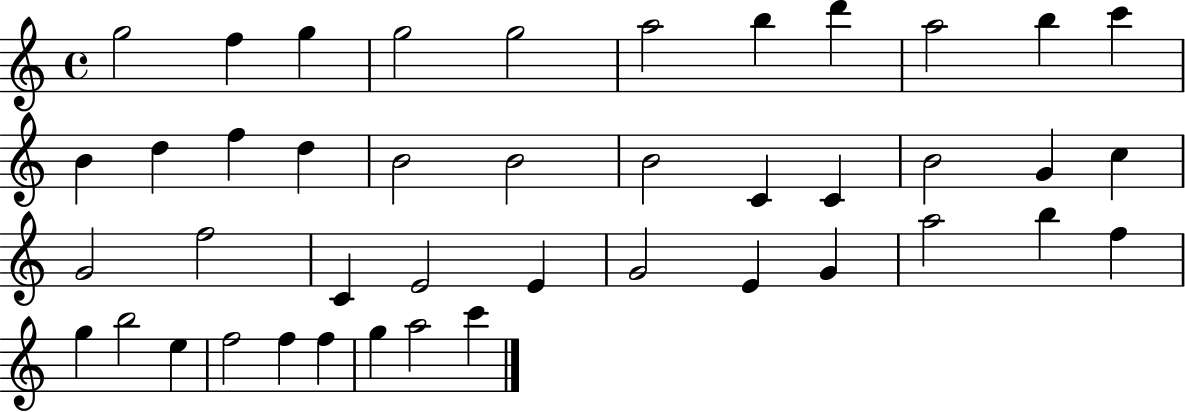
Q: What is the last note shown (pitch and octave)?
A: C6